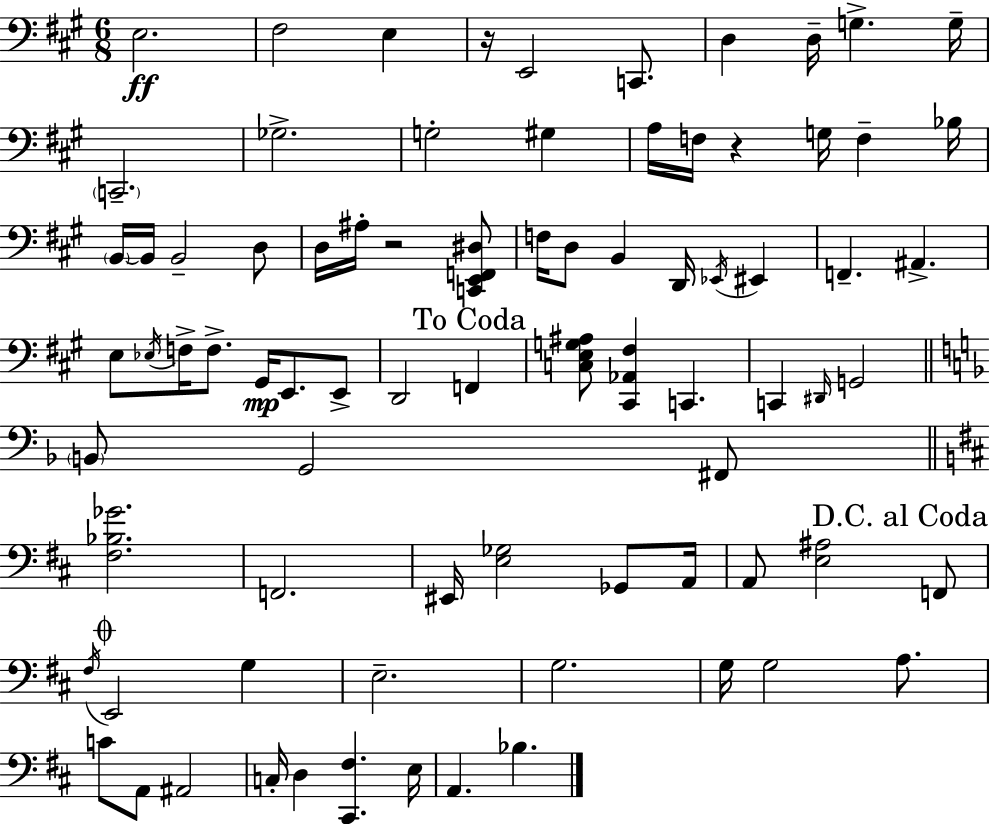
X:1
T:
M:6/8
L:1/8
K:A clef=bass
!ff!E,6 | F,4 E,2 | z/2 E,,4 =C,,3/2 | D,2 !tenuto!D,/2 !accent!=G,3 !tenuto!=G,/2 |
!tenuto!=C,,6 | !accent!_G,6 | .=G,4 ^G,2 | A,/2 =F,/2 z2 =G,/2 !tenuto!=F,2 _B,/2 |
B,,/2- B,,/2 !tenuto!B,,4 D, | D,/2 .^A,/2 z4 [=C,,E,,=F,,^D,] | =F,/2 D, B,,2 D,,/2 {/_E,,/2} ^E,,2 | !tenuto!=F,,3 !accent!^A,,3 |
E, {/_E,/2} !accent!=F,/2 !accent!=F,3/2 !mp!G,,/2 =E,,3/2 !accent!=E,, | D,,4 =F,,2 "^To Coda"| [=C,E,=G,^A,] [^C,,_A,,F,]2 =C,,3 | =C,,2 {^D,,/2} =G,,4 ||
K:Dm clef=bass
=B,, G,,4 ^F,, ||
K:D clef=bass
[F,_B,_G]6 | =F,,6 | ^E,,/2 [=E,_G,]4 _G,, A,,/2 | A,, [E,^A,]4 =F,, "^D.C. al Coda"|
{/F,/2} !coda!E,,4 G,2 | !tenuto!E,6 | G,6 | G,/2 G,4 A,3/2 |
=C A,, ^A,,4 | .=C,/2 D,2 [^C,,F,]3 E,/2 | A,,3 _B,3 |]